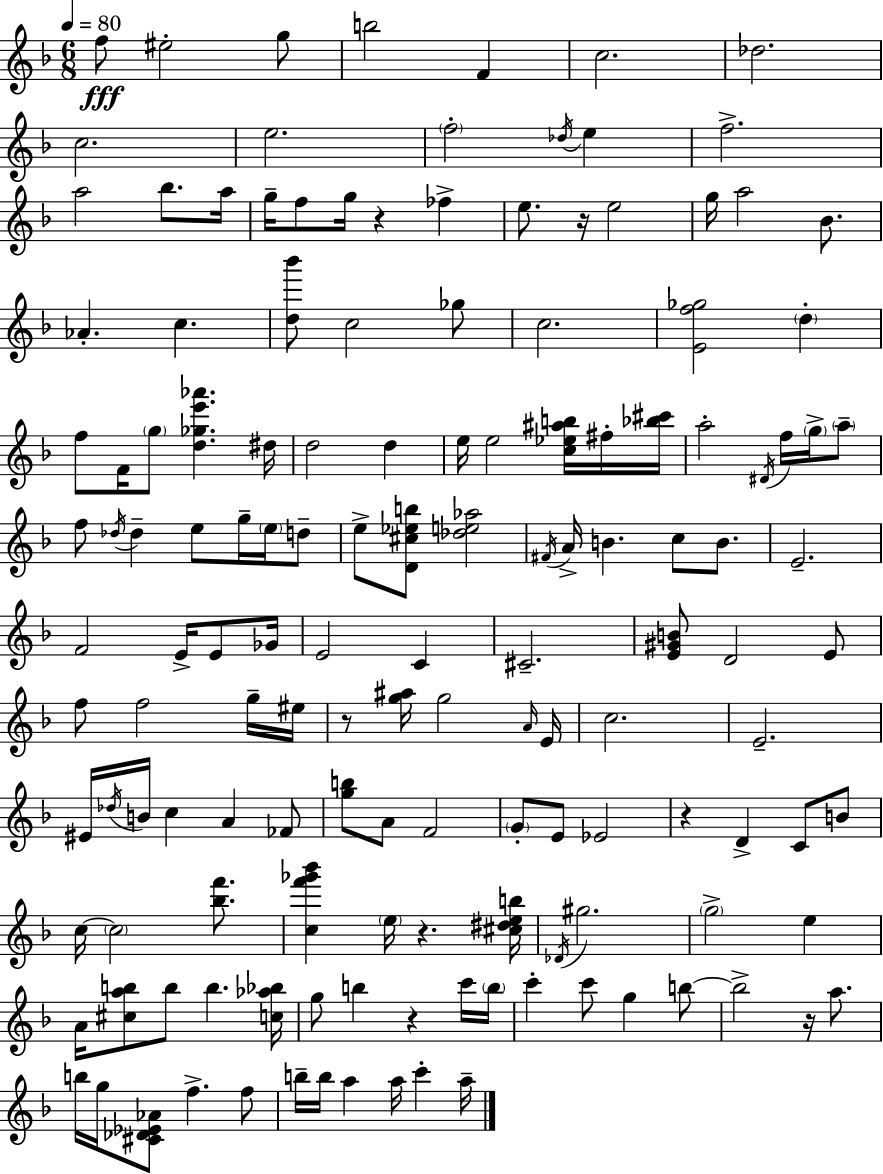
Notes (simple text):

F5/e E#5/h G5/e B5/h F4/q C5/h. Db5/h. C5/h. E5/h. F5/h {Db5/s} E5/q F5/h. A5/h Bb5/e. A5/s G5/s F5/e G5/s R/q Fb5/q E5/e. R/s E5/h G5/s A5/h Bb4/e. Ab4/q. C5/q. [D5,Bb6]/e C5/h Gb5/e C5/h. [E4,F5,Gb5]/h D5/q F5/e F4/s G5/e [D5,Gb5,E6,Ab6]/q. D#5/s D5/h D5/q E5/s E5/h [C5,Eb5,A#5,B5]/s F#5/s [Bb5,C#6]/s A5/h {D#4/s} F5/s G5/s A5/e F5/e {Db5/s} Db5/q E5/e G5/s E5/s D5/e E5/e [D4,C#5,Eb5,B5]/e [Db5,E5,Ab5]/h {F#4/s} A4/s B4/q. C5/e B4/e. E4/h. F4/h E4/s E4/e Gb4/s E4/h C4/q C#4/h. [E4,G#4,B4]/e D4/h E4/e F5/e F5/h G5/s E#5/s R/e [G5,A#5]/s G5/h {A4/s} E4/s C5/h. E4/h. E#4/s {Db5/s} B4/s C5/q A4/q Fb4/e [G5,B5]/e A4/e F4/h G4/e E4/e Eb4/h R/q D4/q C4/e B4/e C5/s C5/h [Bb5,F6]/e. [C5,F6,Gb6,Bb6]/q E5/s R/q. [C#5,D#5,E5,B5]/s {Db4/s} G#5/h. G5/h E5/q A4/s [C#5,A5,B5]/e B5/e B5/q. [C5,Ab5,Bb5]/s G5/e B5/q R/q C6/s B5/s C6/q C6/e G5/q B5/e B5/h R/s A5/e. B5/s G5/s [C#4,Db4,Eb4,Ab4]/e F5/q. F5/e B5/s B5/s A5/q A5/s C6/q A5/s